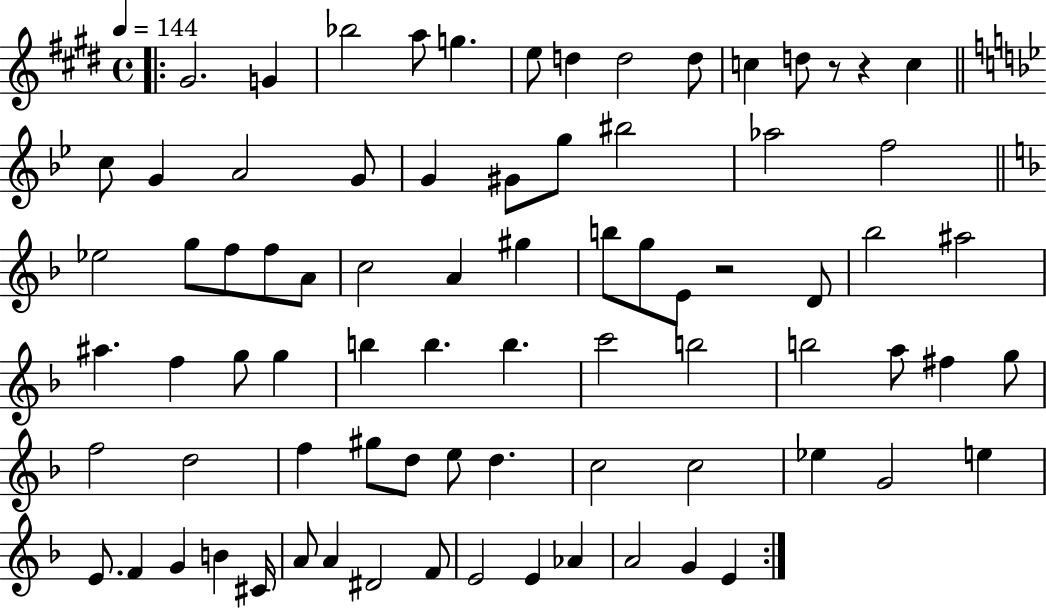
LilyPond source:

{
  \clef treble
  \time 4/4
  \defaultTimeSignature
  \key e \major
  \tempo 4 = 144
  \repeat volta 2 { \bar ".|:" gis'2. g'4 | bes''2 a''8 g''4. | e''8 d''4 d''2 d''8 | c''4 d''8 r8 r4 c''4 | \break \bar "||" \break \key bes \major c''8 g'4 a'2 g'8 | g'4 gis'8 g''8 bis''2 | aes''2 f''2 | \bar "||" \break \key f \major ees''2 g''8 f''8 f''8 a'8 | c''2 a'4 gis''4 | b''8 g''8 e'8 r2 d'8 | bes''2 ais''2 | \break ais''4. f''4 g''8 g''4 | b''4 b''4. b''4. | c'''2 b''2 | b''2 a''8 fis''4 g''8 | \break f''2 d''2 | f''4 gis''8 d''8 e''8 d''4. | c''2 c''2 | ees''4 g'2 e''4 | \break e'8. f'4 g'4 b'4 cis'16 | a'8 a'4 dis'2 f'8 | e'2 e'4 aes'4 | a'2 g'4 e'4 | \break }
}